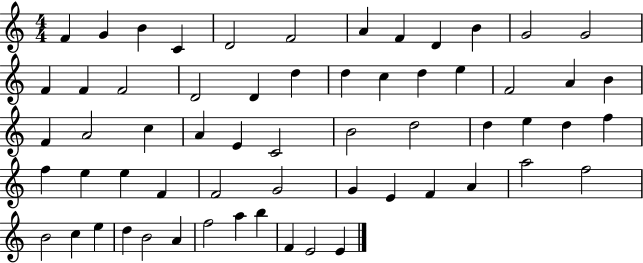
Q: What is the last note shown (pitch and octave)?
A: E4